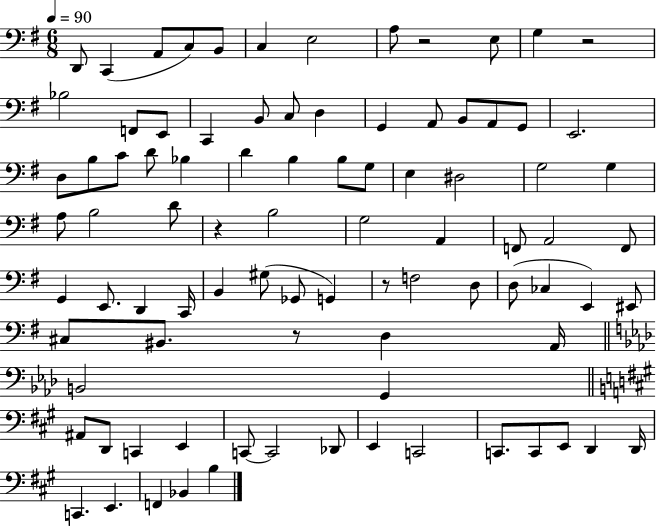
D2/e C2/q A2/e C3/e B2/e C3/q E3/h A3/e R/h E3/e G3/q R/h Bb3/h F2/e E2/e C2/q B2/e C3/e D3/q G2/q A2/e B2/e A2/e G2/e E2/h. D3/e B3/e C4/e D4/e Bb3/q D4/q B3/q B3/e G3/e E3/q D#3/h G3/h G3/q A3/e B3/h D4/e R/q B3/h G3/h A2/q F2/e A2/h F2/e G2/q E2/e. D2/q C2/s B2/q G#3/e Gb2/e G2/q R/e F3/h D3/e D3/e Cb3/q E2/q E#2/e C#3/e B#2/e. R/e D3/q A2/s B2/h G2/q A#2/e D2/e C2/q E2/q C2/e C2/h Db2/e E2/q C2/h C2/e. C2/e E2/e D2/q D2/s C2/q. E2/q. F2/q Bb2/q B3/q